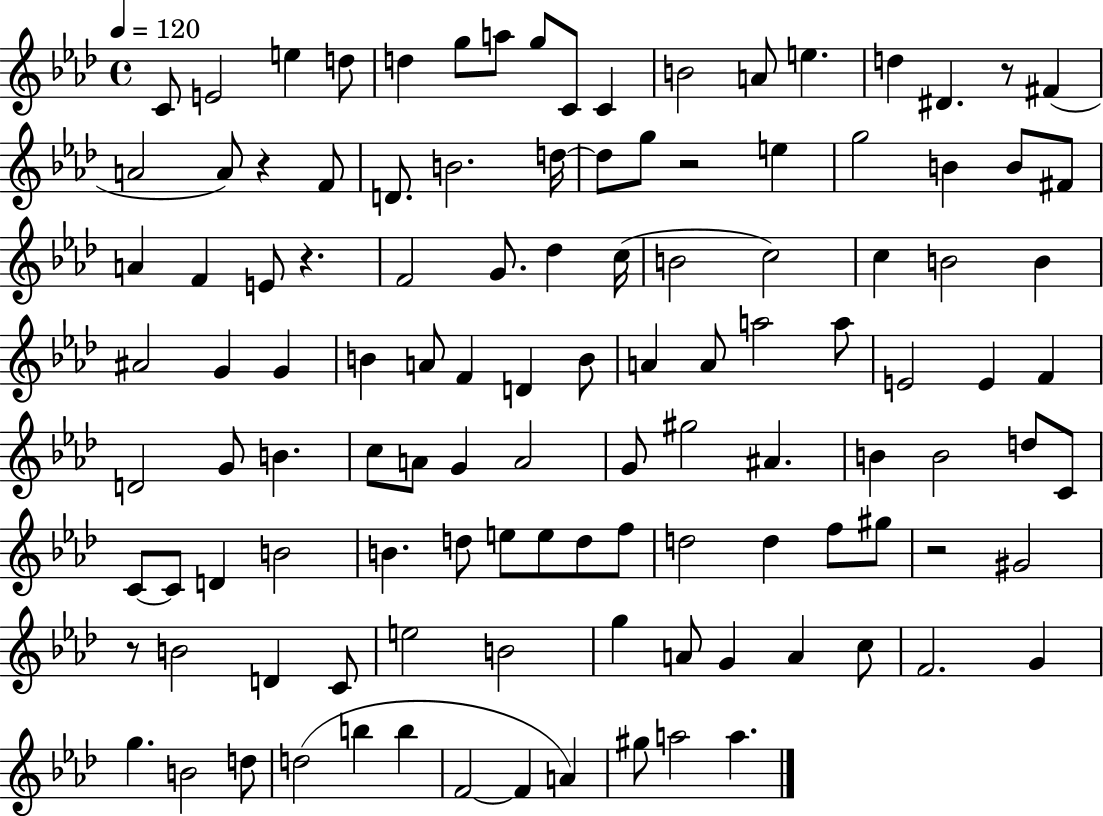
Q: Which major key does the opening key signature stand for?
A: Ab major